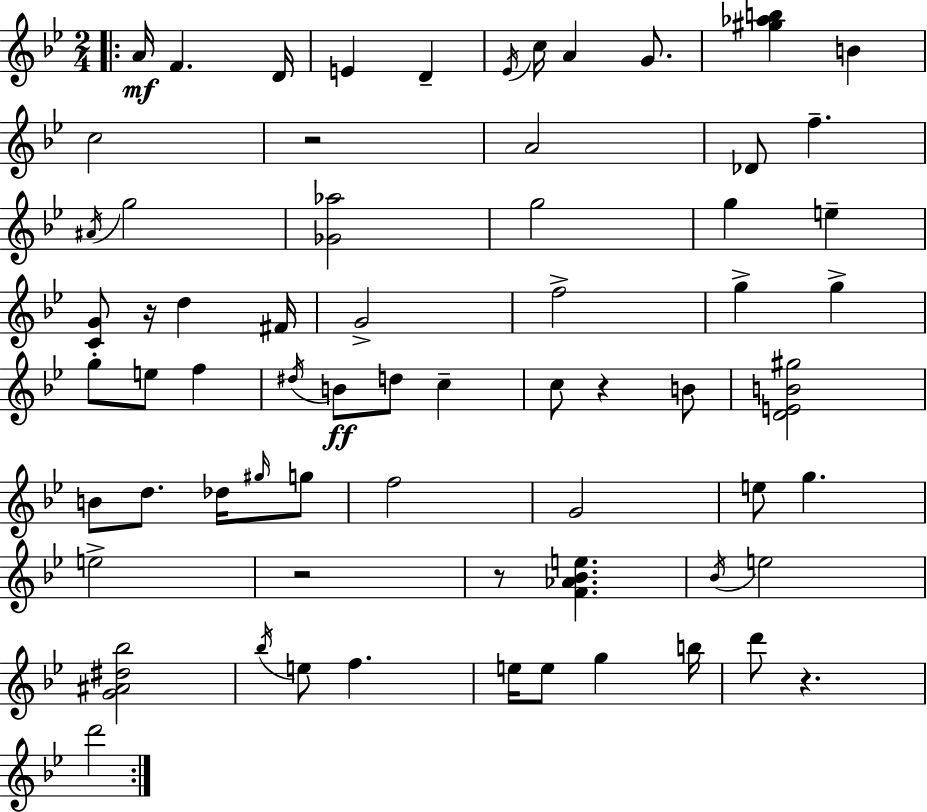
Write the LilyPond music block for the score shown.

{
  \clef treble
  \numericTimeSignature
  \time 2/4
  \key bes \major
  \repeat volta 2 { \bar ".|:" a'16\mf f'4. d'16 | e'4 d'4-- | \acciaccatura { ees'16 } c''16 a'4 g'8. | <gis'' aes'' b''>4 b'4 | \break c''2 | r2 | a'2 | des'8 f''4.-- | \break \acciaccatura { ais'16 } g''2 | <ges' aes''>2 | g''2 | g''4 e''4-- | \break <c' g'>8 r16 d''4 fis'16 | g'2-> | f''2-> | g''4-> g''4-> | \break g''8-. e''8 f''4 | \acciaccatura { dis''16 }\ff b'8 d''8 c''4-- | c''8 r4 b'8 | <d' e' b' gis''>2 | \break b'8 d''8. des''16 \grace { gis''16 } g''8 | f''2 | g'2 | e''8 g''4. | \break e''2-> | r2 | r8 <f' aes' bes' e''>4. | \acciaccatura { bes'16 } e''2 | \break <g' ais' dis'' bes''>2 | \acciaccatura { bes''16 } e''8 f''4. | e''16 e''8 g''4 b''16 | d'''8 r4. | \break d'''2 | }
}